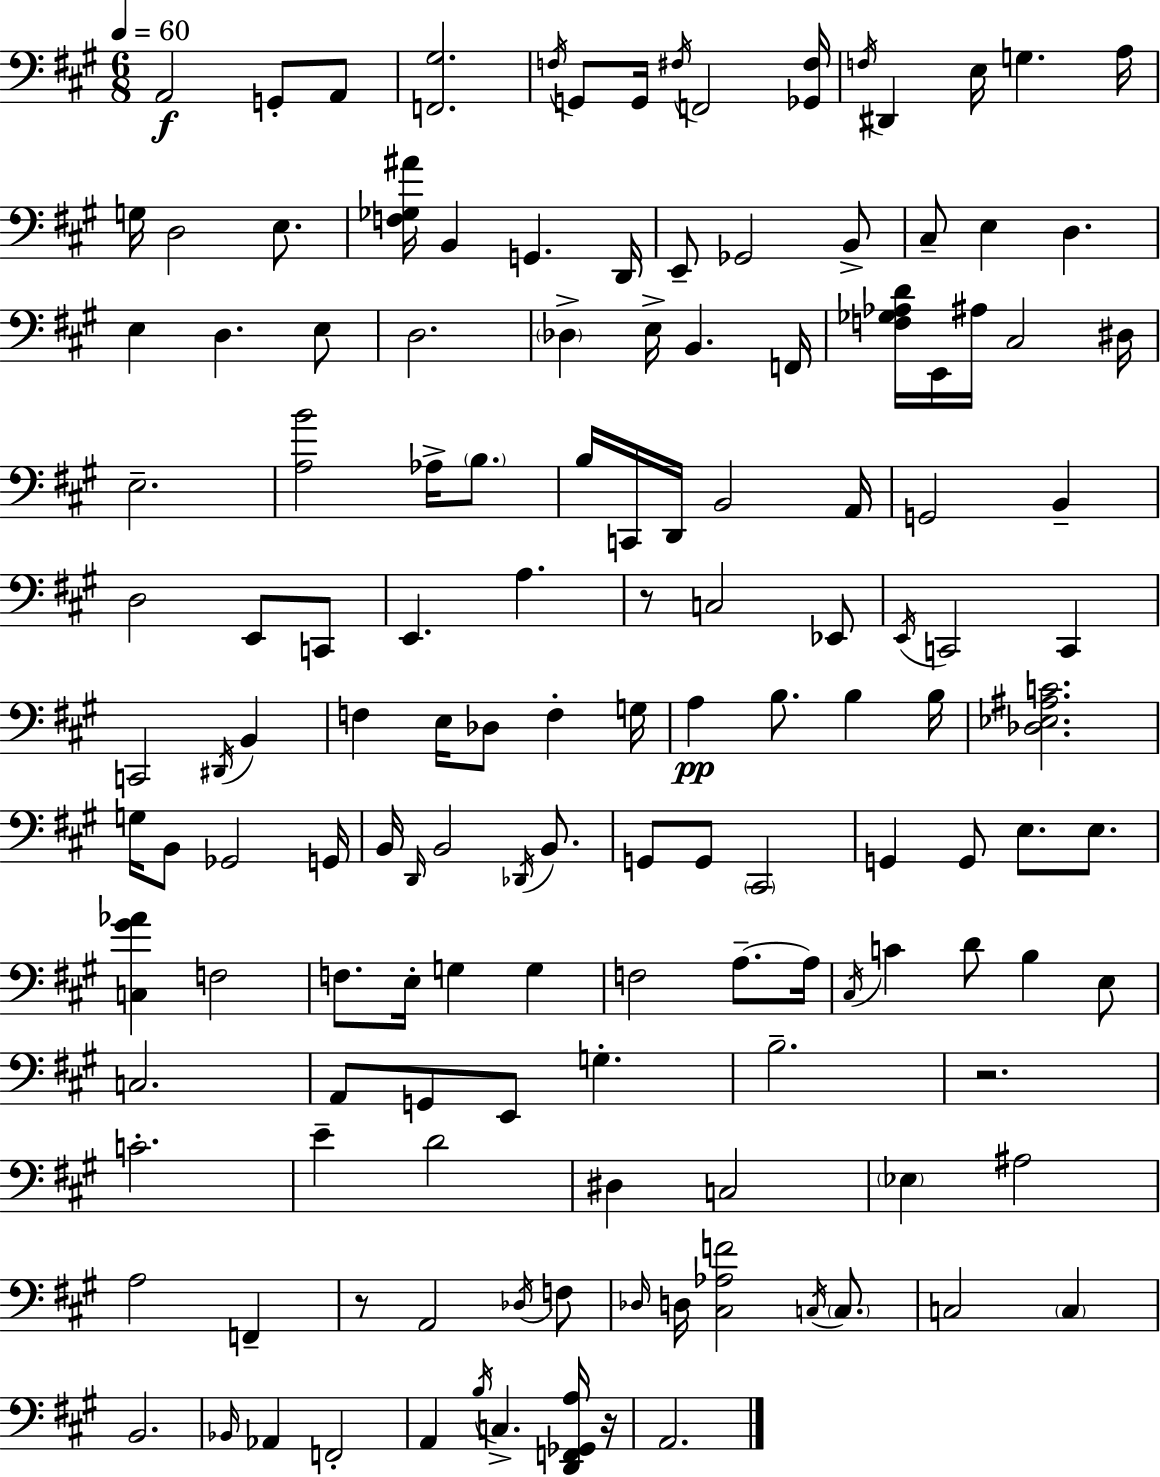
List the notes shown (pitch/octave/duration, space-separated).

A2/h G2/e A2/e [F2,G#3]/h. {F3/s} G2/e G2/s {F#3/s} F2/h [Gb2,F#3]/s {F3/s} D#2/q E3/s G3/q. A3/s G3/s D3/h E3/e. [F3,Gb3,A#4]/s B2/q G2/q. D2/s E2/e Gb2/h B2/e C#3/e E3/q D3/q. E3/q D3/q. E3/e D3/h. Db3/q E3/s B2/q. F2/s [F3,Gb3,Ab3,D4]/s E2/s A#3/s C#3/h D#3/s E3/h. [A3,B4]/h Ab3/s B3/e. B3/s C2/s D2/s B2/h A2/s G2/h B2/q D3/h E2/e C2/e E2/q. A3/q. R/e C3/h Eb2/e {E2/s} C2/h C2/q C2/h {D#2/s} B2/q F3/q E3/s Db3/e F3/q G3/s A3/q B3/e. B3/q B3/s [Db3,Eb3,A#3,C4]/h. G3/s B2/e Gb2/h G2/s B2/s {D2/s} B2/h {Db2/s} B2/e. G2/e G2/e C#2/h G2/q G2/e E3/e. E3/e. [C3,G#4,Ab4]/q F3/h F3/e. E3/s G3/q G3/q F3/h A3/e. A3/s {C#3/s} C4/q D4/e B3/q E3/e C3/h. A2/e G2/e E2/e G3/q. B3/h. R/h. C4/h. E4/q D4/h D#3/q C3/h Eb3/q A#3/h A3/h F2/q R/e A2/h {Db3/s} F3/e {Db3/s} D3/s [C#3,Ab3,F4]/h {C3/s} C3/e. C3/h C3/q B2/h. {Bb2/s} Ab2/q F2/h A2/q {B3/s} C3/q. [D2,F2,Gb2,A3]/s R/s A2/h.